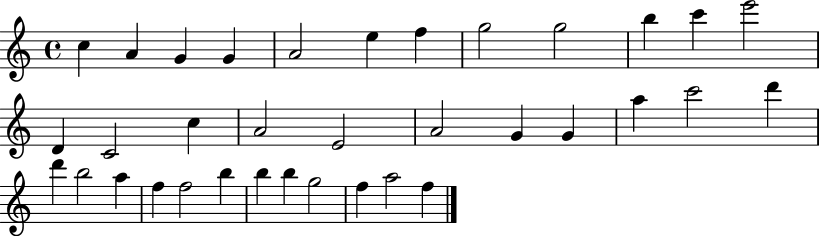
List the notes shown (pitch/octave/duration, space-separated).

C5/q A4/q G4/q G4/q A4/h E5/q F5/q G5/h G5/h B5/q C6/q E6/h D4/q C4/h C5/q A4/h E4/h A4/h G4/q G4/q A5/q C6/h D6/q D6/q B5/h A5/q F5/q F5/h B5/q B5/q B5/q G5/h F5/q A5/h F5/q